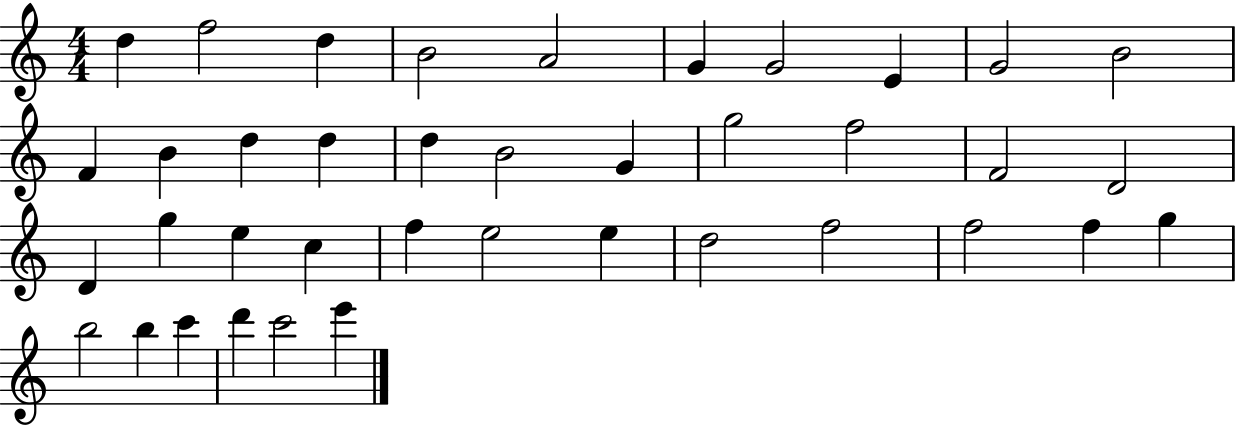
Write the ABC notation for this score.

X:1
T:
M:4/4
L:1/8
K:C
d2 f4 d2 | B4 A4 | G2 G4 E2 | G4 B4 |
F2 B2 d2 d2 | d2 B4 G2 | g4 f4 | F4 D4 |
D2 g2 e2 c2 | f2 e4 e2 | d4 f4 | f4 f2 g2 |
b4 b2 c'2 | d'2 c'4 e'2 |]